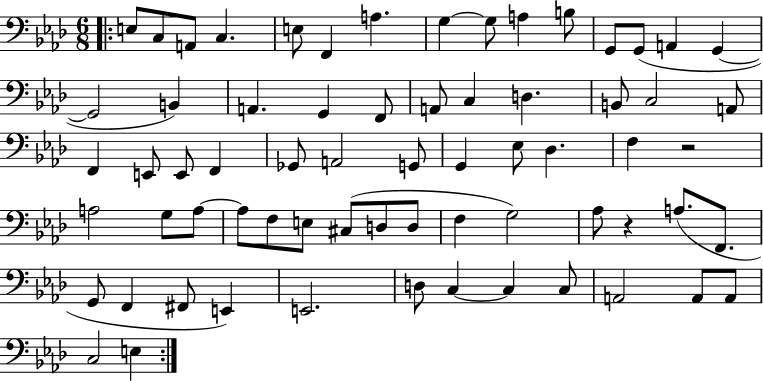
X:1
T:
M:6/8
L:1/8
K:Ab clef=bass
|: =E, C, =A,, C,3 | =E, F,,2 =A,3 | G,2- G, =A,2 =B, | G,, (G,, =A,,2 G,,2- |
G,,4 =B,,2) | =A,,3 G,,2 F,, | =A,, C,2 =D,3 | =B,, C,4 =A,, |
F,,2 =E,, =E,, F,,2 | _G,, =A,,4 =G,, | G,,2 E, D,3 | F,2 z4 |
=A,4 G, =A,- | =A, F, =E, (^C, =D, =D, | F,2 G,4) | A, z2 (=A,3/2 F,,3/2 |
G,, F,,2 ^F,, =E,,2) | =E,,6 | =D, C,2- C,2 C, | =A,,4 =A,, =A,, |
C,4 =E,2 :|